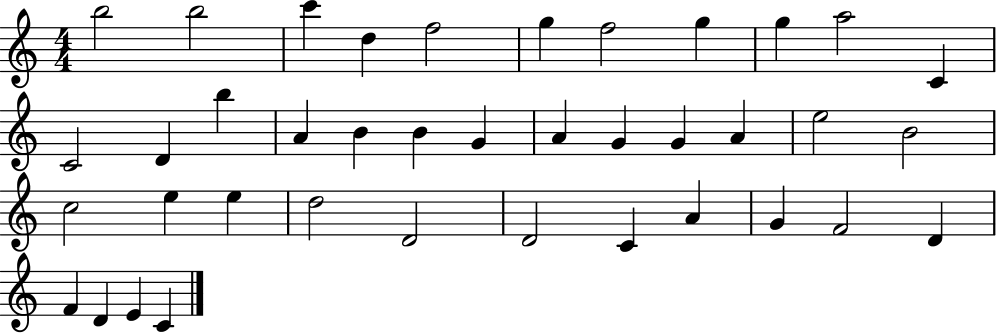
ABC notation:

X:1
T:
M:4/4
L:1/8
K:C
b4 b4 | c'2 d2 f4 | g2 f4 g2 | g2 a4 C2 |
C4 D2 b2 | A2 B2 B2 G2 | A2 G2 G2 A2 | e4 B4 |
c4 e2 e2 | d4 D4 | D4 C2 A2 | G2 F4 D2 |
F2 D2 E2 C2 |]